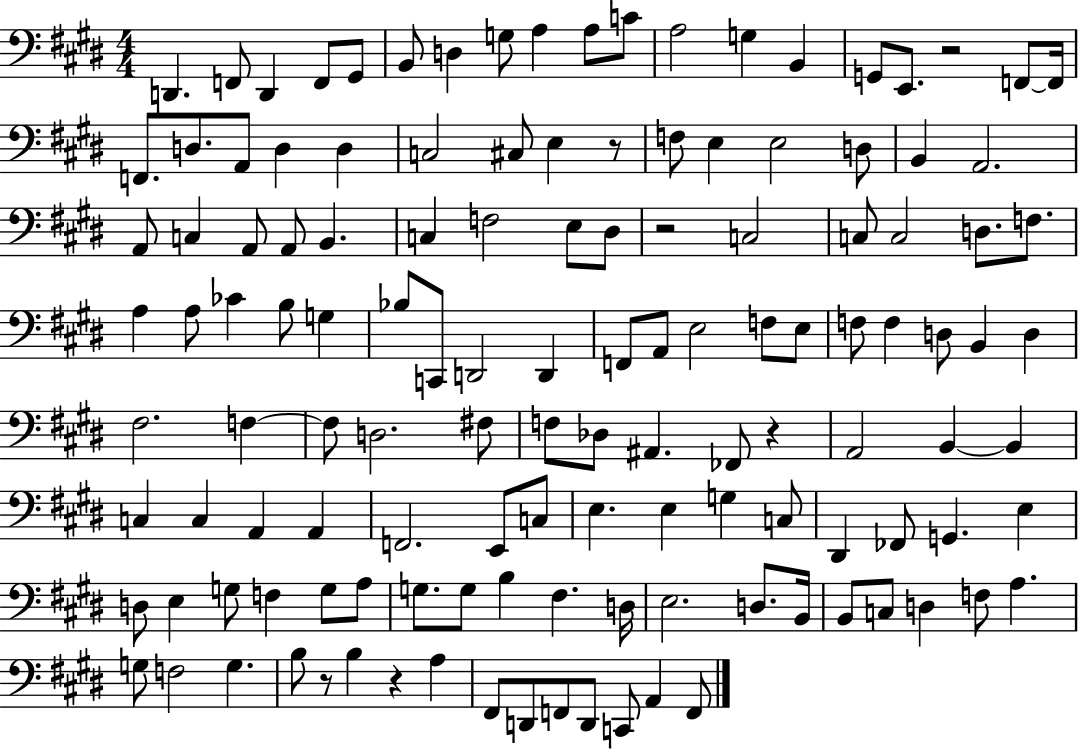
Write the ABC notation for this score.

X:1
T:
M:4/4
L:1/8
K:E clef=bass
=D,,3 =F,, =D,,2 =F,, G,, | B,, =D,2 =G, A,2 A, =C | A,4 =G,2 B,,2 | =G,, E,,3/2 z4 =F,,- =F,,/2 |
=F,,3/2 =D,3/2 A,, =D,2 =D,2 | =C,4 ^C, E,2 z | =F, E,2 E,4 =D, | B,,2 A,,6 |
A,, =C,2 A,, A,, B,,3 | =C,2 =F,4 E, D, | z4 =C,4 | =C, =C,4 =D,3/2 =F,3/2 |
A,2 A, _C2 B, =G,2 | _B, =C,, =D,,4 =D,,2 | =F,, A,, E,4 =F, E, | =F, =F,2 =D, B,,2 =D,2 |
F,6 =F,2- | =F, =D,6 ^F, | =F, _D, ^A,,3 _F,, z2 | A,,4 B,,2- B,,2 |
=C,2 =C,2 A,,2 A,,2 | =F,,6 E,, =C, | E,3 E,2 =G,2 =C, | D,,2 _F,, =G,,3 E,2 |
=D, E,2 =G, =F,2 =G, A, | =G,3/2 =G, B,2 F,3 =D,/2 | E,6 =D,3/2 B,,/2 | B,, =C, =D,2 =F, A,3 |
=G, =F,4 =G,3 | B, z B,2 z2 A,2 | F,, =D,, =F,, =D,, =C,, A,,2 =F,, |]